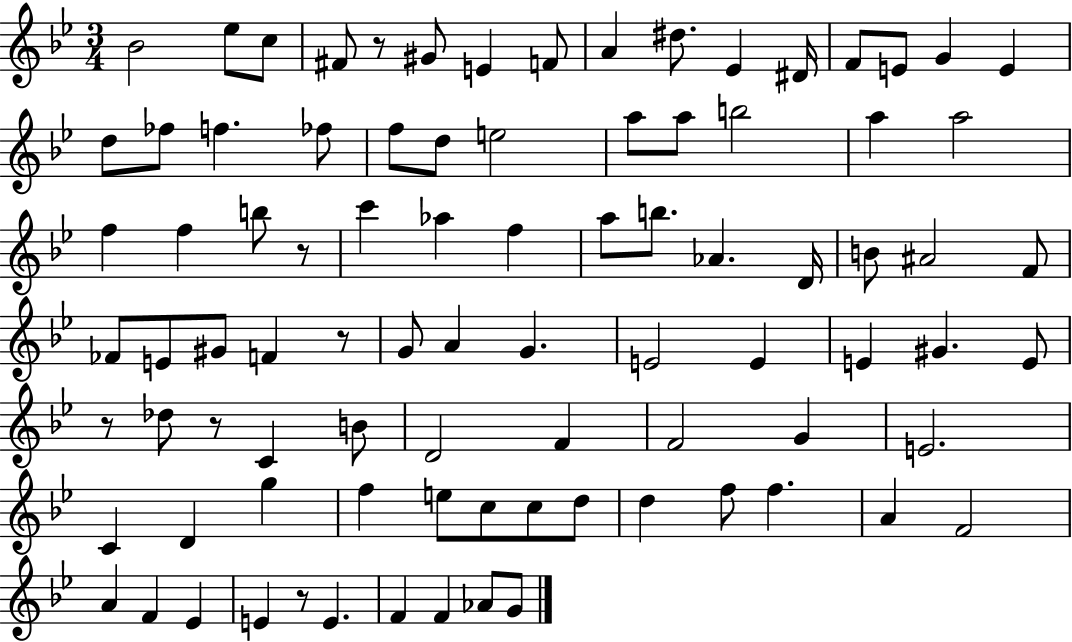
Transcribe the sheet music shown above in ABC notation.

X:1
T:
M:3/4
L:1/8
K:Bb
B4 e c | ^F z ^G =E2 =F | A2 ^d3/2 E2 ^D/2 | F =E G2 =E2 |
d _f =f3 _f | f d =e4 | a a =b4 | a2 a4 |
f2 f2 =b z | c'2 _a2 f2 | a =b3/2 _A3 D/2 | =B ^A4 F |
_F =E ^G =F2 z | G A2 G3 | =E4 =E2 | =E2 ^G3 =E |
z _d z C2 =B | D4 F2 | F4 G2 | =E6 |
C2 D2 g2 | f2 =e c c d | d2 f f3 | A2 F4 |
A2 F2 E2 | =E2 z =E3 | F2 F2 _A G |]